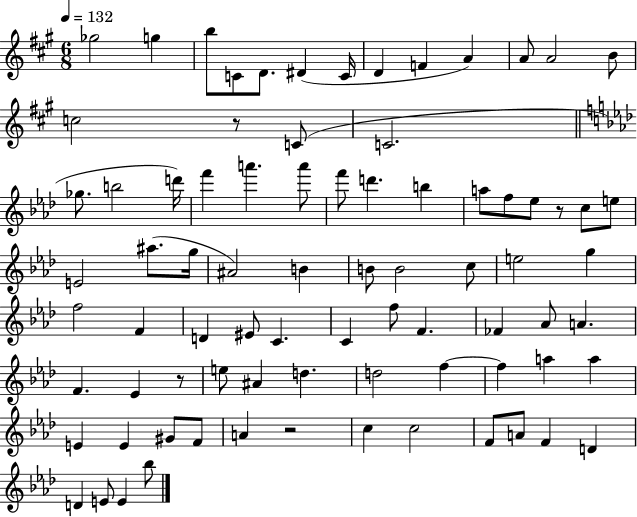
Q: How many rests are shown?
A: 4